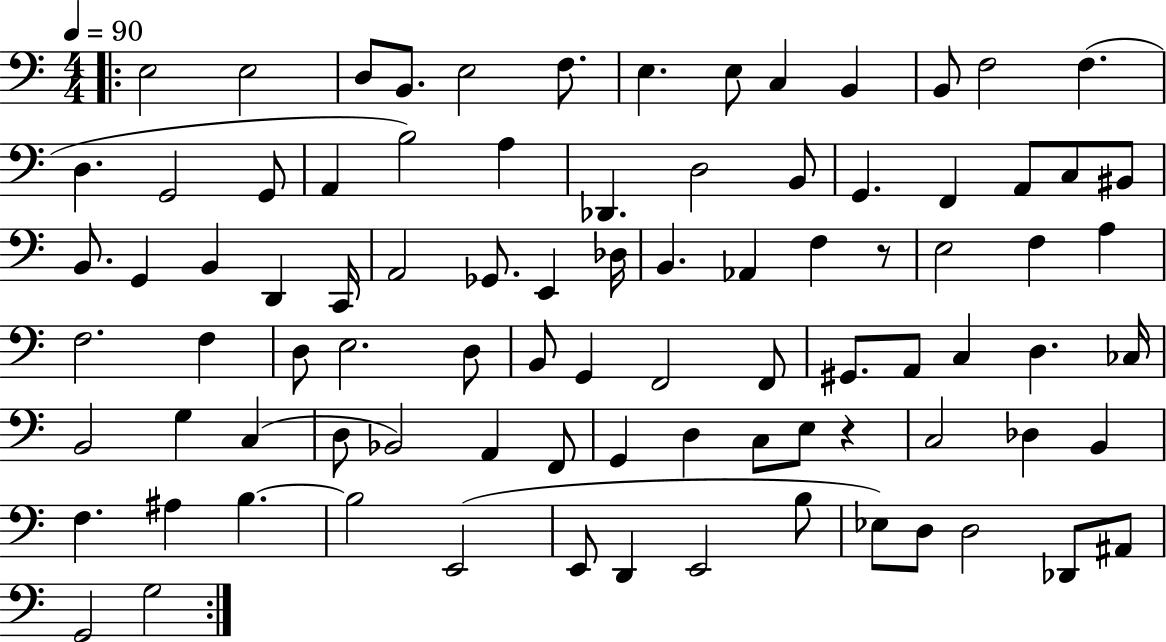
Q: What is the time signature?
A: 4/4